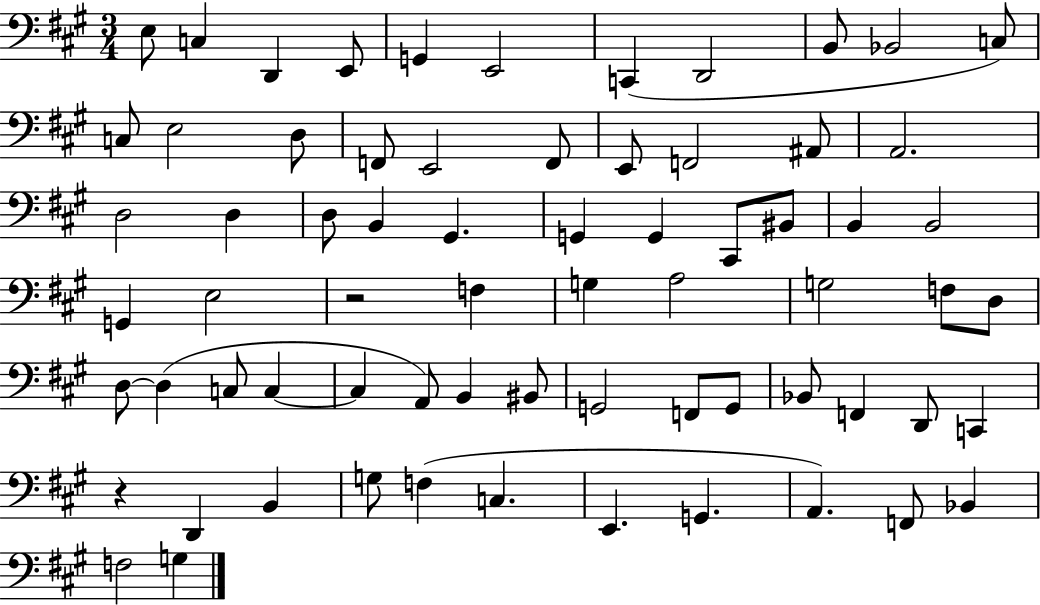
E3/e C3/q D2/q E2/e G2/q E2/h C2/q D2/h B2/e Bb2/h C3/e C3/e E3/h D3/e F2/e E2/h F2/e E2/e F2/h A#2/e A2/h. D3/h D3/q D3/e B2/q G#2/q. G2/q G2/q C#2/e B#2/e B2/q B2/h G2/q E3/h R/h F3/q G3/q A3/h G3/h F3/e D3/e D3/e D3/q C3/e C3/q C3/q A2/e B2/q B#2/e G2/h F2/e G2/e Bb2/e F2/q D2/e C2/q R/q D2/q B2/q G3/e F3/q C3/q. E2/q. G2/q. A2/q. F2/e Bb2/q F3/h G3/q